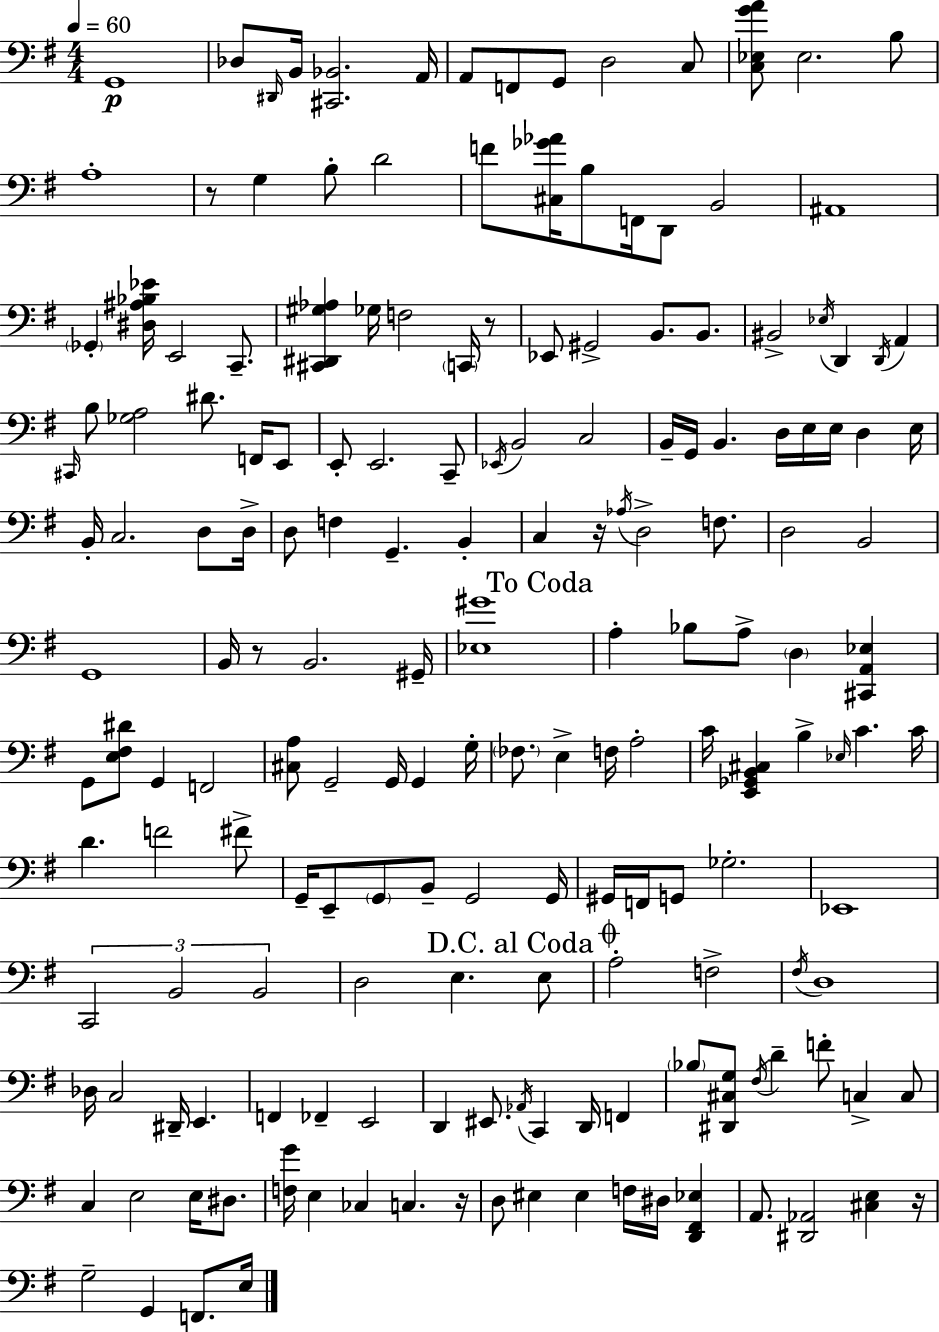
{
  \clef bass
  \numericTimeSignature
  \time 4/4
  \key e \minor
  \tempo 4 = 60
  g,1\p | des8 \grace { dis,16 } b,16 <cis, bes,>2. a,16 | a,8 f,8 g,8 d2 c8 | <c ees g' a'>8 ees2. b8 | \break a1-. | r8 g4 b8-. d'2 | f'8 <cis ges' aes'>16 b8 f,16 d,8 b,2 | ais,1 | \break \parenthesize ges,4-. <dis ais bes ees'>16 e,2 c,8.-- | <cis, dis, gis aes>4 ges16 f2 \parenthesize c,16 r8 | ees,8 gis,2-> b,8. b,8. | bis,2-> \acciaccatura { ees16 } d,4 \acciaccatura { d,16 } a,4 | \break \grace { cis,16 } b8 <ges a>2 dis'8. f,16 e,8 | e,8-. e,2. c,8-- | \acciaccatura { ees,16 } b,2 c2 | b,16-- g,16 b,4. d16 e16 e16 d4 e16 | \break b,16-. c2. d8 d16-> | d8 f4 g,4.-- b,4-. | c4 r16 \acciaccatura { aes16 } d2-> f8. | d2 b,2 | \break g,1 | b,16 r8 b,2. gis,16-- | <ees gis'>1 | \once \override Score.RehearsalMark.break-visibility = #begin-of-line-invisible \once \override Score.RehearsalMark.self-alignment-X = #RIGHT \mark "To Coda" a4-. bes8 a8-> \parenthesize d4 <cis, a, ees>4 | \break g,8 <e fis dis'>8 g,4 f,2 | <cis a>8 g,2-- g,16 g,4 g16-. | \parenthesize fes8. e4-> f16 a2-. | c'16 <e, ges, b, cis>4 b4-> \grace { ees16 } c'4. c'16 | \break d'4. f'2 fis'8-> | g,16-- e,8-- \parenthesize g,8 b,8-- g,2 g,16 | gis,16 f,16 g,8 ges2.-. | ees,1 | \break \tuplet 3/2 { c,2 b,2 b,2 } | d2 e4. e8 | \once \override Score.RehearsalMark.break-visibility = #begin-of-line-invisible \once \override Score.RehearsalMark.self-alignment-X = #RIGHT \mark "D.C. al Coda" <>^\markup { \musicglyph "scripts.coda" } a2-. f2-> | \acciaccatura { fis16 } d1 | \break des16 c2 dis,16-- e,4. | f,4 fes,4-- e,2 | d,4 eis,8. \acciaccatura { aes,16 } c,4 d,16 f,4 | \parenthesize bes8 <dis, cis g>8 \acciaccatura { fis16 } d'4-- f'8-. c4-> c8 | \break c4 e2 e16 dis8. | <f g'>16 e4 ces4 c4. r16 | d8 eis4 eis4 f16 dis16 <d, fis, ees>4 | a,8. <dis, aes,>2 <cis e>4 r16 | \break g2-- g,4 f,8. e16 | \bar "|."
}